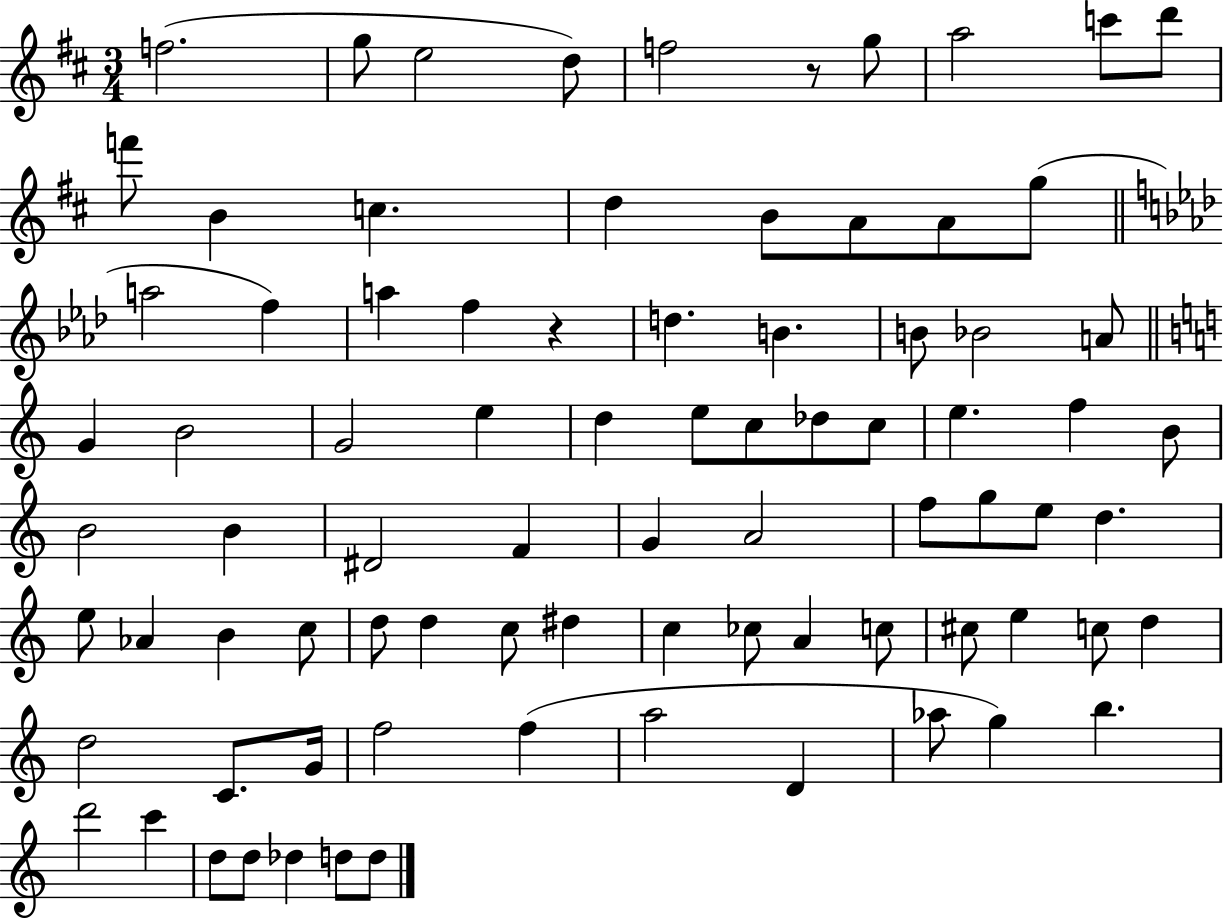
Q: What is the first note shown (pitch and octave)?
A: F5